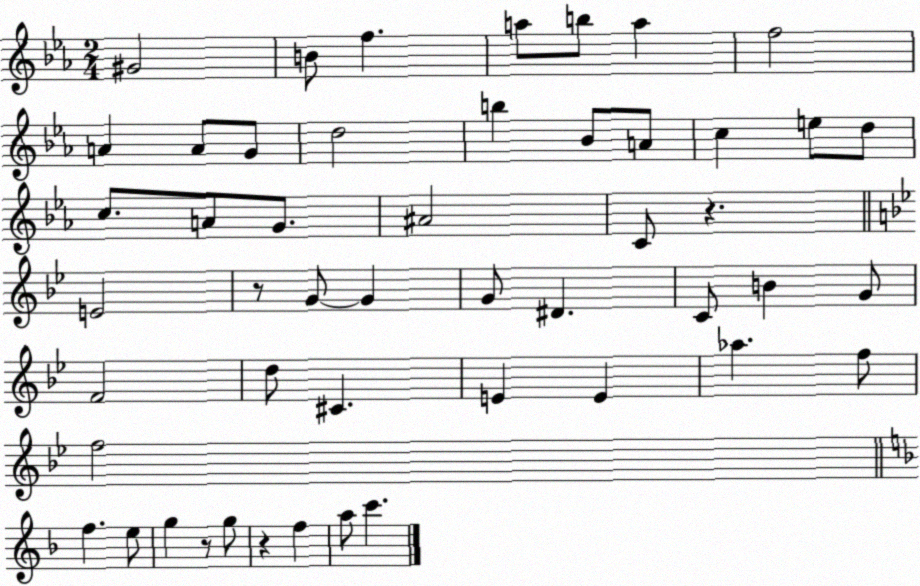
X:1
T:
M:2/4
L:1/8
K:Eb
^G4 | =B f3 | =a =b =a2 | f4 |
=A2 =A G | d4 | =b2 _B =A | c2 =e d |
c3/2 =A G3/2 | ^A4 | C z3 ||
K:Bb
=E4 | z G- G2 | G ^D3 | C =B2 G |
F4 | d ^C3 | =E2 =E2 | _a3 f |
f4 ||
K:F
f3 e | g2 z g | z2 f2 | a c'3 |]